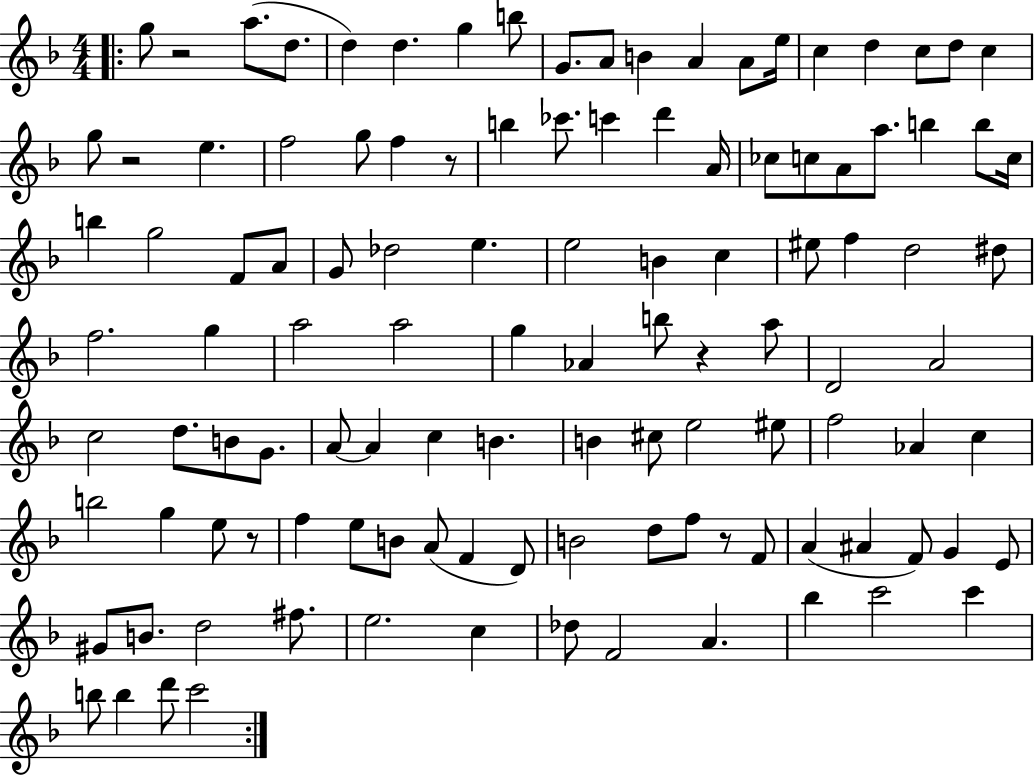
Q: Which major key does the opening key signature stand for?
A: F major